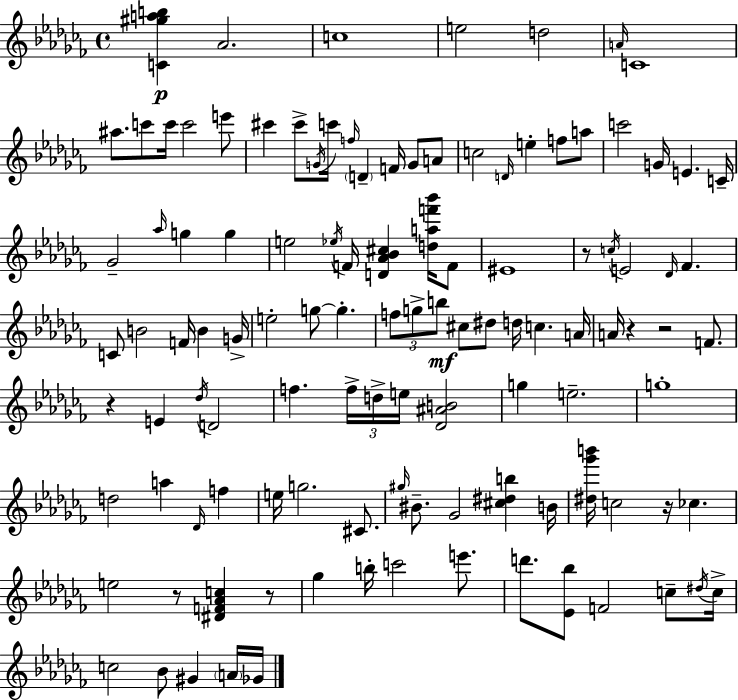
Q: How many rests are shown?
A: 7